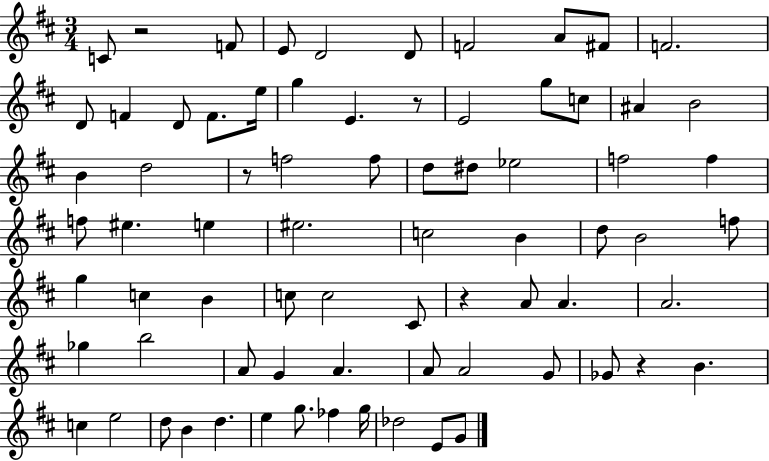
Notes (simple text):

C4/e R/h F4/e E4/e D4/h D4/e F4/h A4/e F#4/e F4/h. D4/e F4/q D4/e F4/e. E5/s G5/q E4/q. R/e E4/h G5/e C5/e A#4/q B4/h B4/q D5/h R/e F5/h F5/e D5/e D#5/e Eb5/h F5/h F5/q F5/e E#5/q. E5/q E#5/h. C5/h B4/q D5/e B4/h F5/e G5/q C5/q B4/q C5/e C5/h C#4/e R/q A4/e A4/q. A4/h. Gb5/q B5/h A4/e G4/q A4/q. A4/e A4/h G4/e Gb4/e R/q B4/q. C5/q E5/h D5/e B4/q D5/q. E5/q G5/e. Fb5/q G5/s Db5/h E4/e G4/e